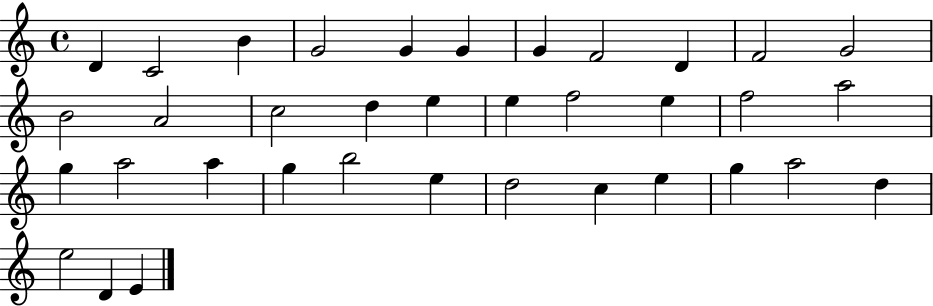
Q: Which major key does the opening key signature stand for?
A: C major